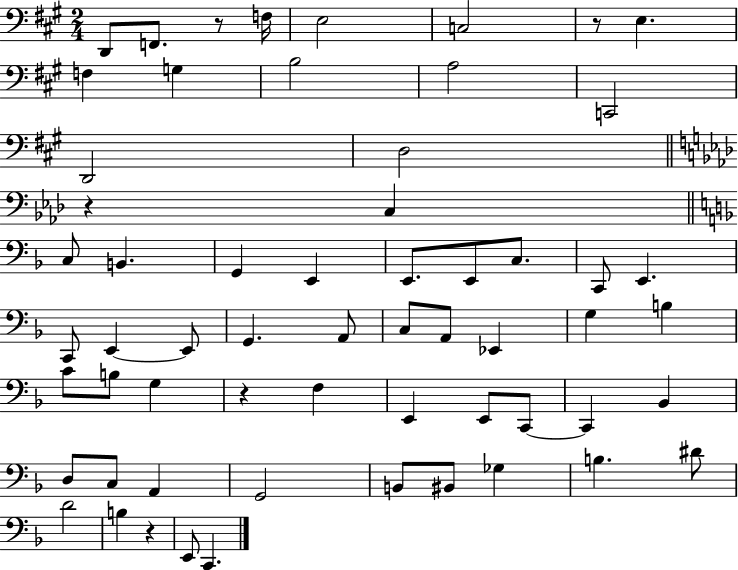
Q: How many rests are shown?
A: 5